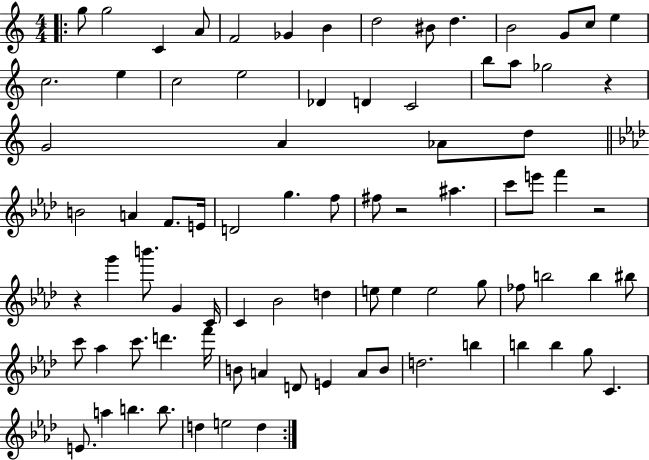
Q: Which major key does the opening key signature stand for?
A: C major